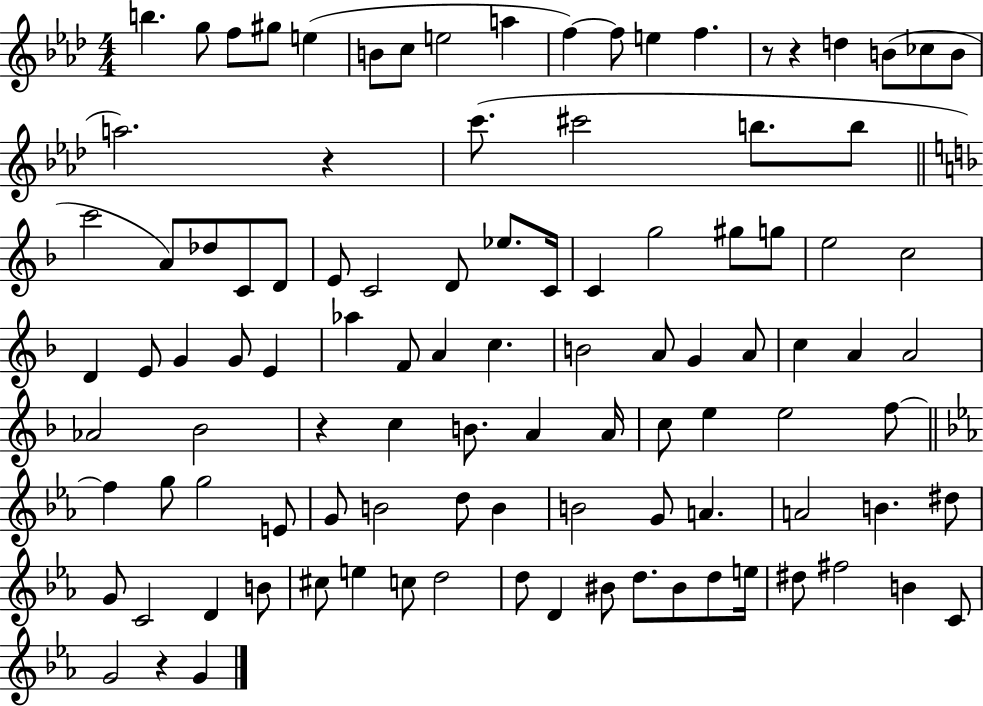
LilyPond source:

{
  \clef treble
  \numericTimeSignature
  \time 4/4
  \key aes \major
  b''4. g''8 f''8 gis''8 e''4( | b'8 c''8 e''2 a''4 | f''4~) f''8 e''4 f''4. | r8 r4 d''4 b'8( ces''8 b'8 | \break a''2.) r4 | c'''8.( cis'''2 b''8. b''8 | \bar "||" \break \key f \major c'''2 a'8) des''8 c'8 d'8 | e'8 c'2 d'8 ees''8. c'16 | c'4 g''2 gis''8 g''8 | e''2 c''2 | \break d'4 e'8 g'4 g'8 e'4 | aes''4 f'8 a'4 c''4. | b'2 a'8 g'4 a'8 | c''4 a'4 a'2 | \break aes'2 bes'2 | r4 c''4 b'8. a'4 a'16 | c''8 e''4 e''2 f''8~ | \bar "||" \break \key c \minor f''4 g''8 g''2 e'8 | g'8 b'2 d''8 b'4 | b'2 g'8 a'4. | a'2 b'4. dis''8 | \break g'8 c'2 d'4 b'8 | cis''8 e''4 c''8 d''2 | d''8 d'4 bis'8 d''8. bis'8 d''8 e''16 | dis''8 fis''2 b'4 c'8 | \break g'2 r4 g'4 | \bar "|."
}